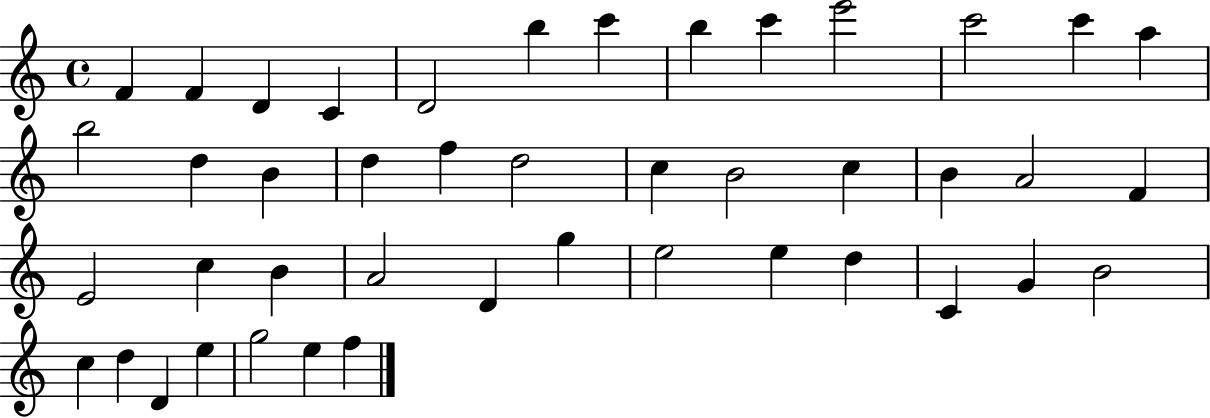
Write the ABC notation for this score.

X:1
T:
M:C
L:1/8
K:C
F2 F2 D2 C2 | D4 b2 c'2 | b2 c'2 e'4 | c'4 c'2 a2 |
b4 d2 B2 | d2 f2 d4 | c2 B4 c2 | B2 A4 F2 |
E4 c2 B2 | A4 D2 g2 | e4 e2 d2 | C2 G2 B4 |
c2 d2 D2 e2 | g4 e2 f2 |]